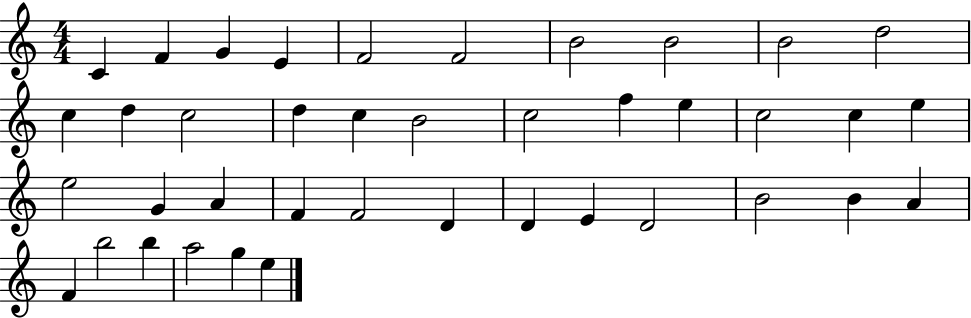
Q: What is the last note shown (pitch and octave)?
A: E5